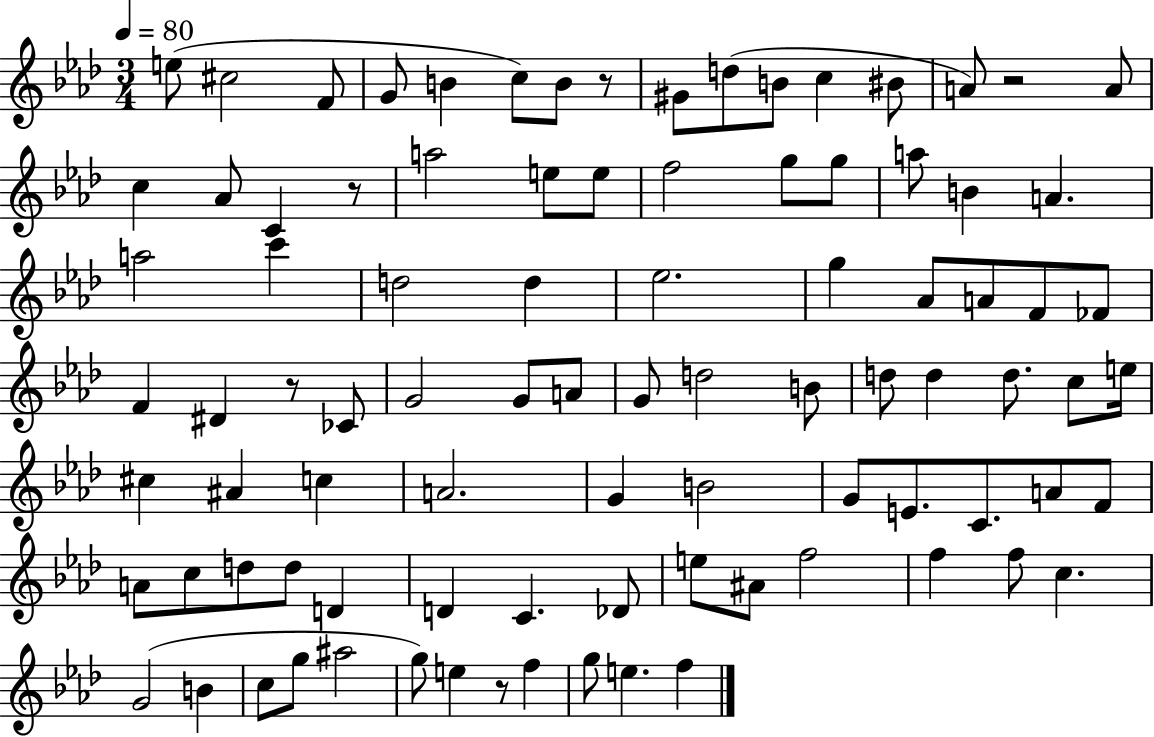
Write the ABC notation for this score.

X:1
T:
M:3/4
L:1/8
Q:1/4=80
K:Ab
(=e ^c4 F | G =B2 c) =B z | ^G (=d =B c2 ^B | =A) z4 =A |
c2 A C2 z | =a4 =e =e | f4 g g | =a =B2 =A3 |
=a4 c'2 | =d4 =d2 | e6 | g2 A =A F _F |
F2 ^D2 z _C | G4 G =A | G =d4 =B | =d =d2 =d3/2 c =e/2 |
^c2 ^A2 =c2 | =A6 | G2 =B4 | G =E3/2 C3/2 =A F |
=A c =d =d =D2 | =D2 C3 _D | =e ^A f4 | f2 f c3 |
(G4 =B2 | c g ^a4 | g) =e2 z f2 | g =e3 f2 |]